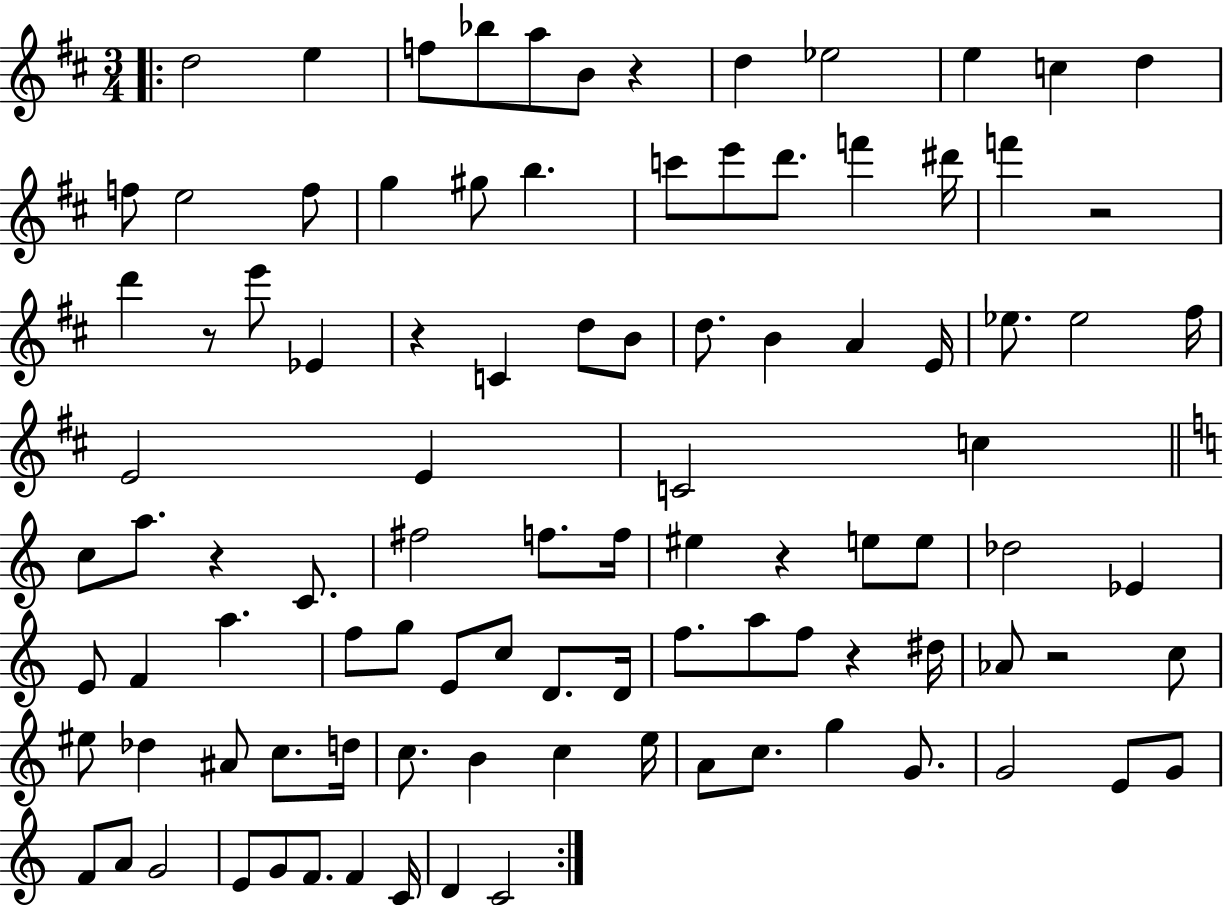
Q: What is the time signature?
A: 3/4